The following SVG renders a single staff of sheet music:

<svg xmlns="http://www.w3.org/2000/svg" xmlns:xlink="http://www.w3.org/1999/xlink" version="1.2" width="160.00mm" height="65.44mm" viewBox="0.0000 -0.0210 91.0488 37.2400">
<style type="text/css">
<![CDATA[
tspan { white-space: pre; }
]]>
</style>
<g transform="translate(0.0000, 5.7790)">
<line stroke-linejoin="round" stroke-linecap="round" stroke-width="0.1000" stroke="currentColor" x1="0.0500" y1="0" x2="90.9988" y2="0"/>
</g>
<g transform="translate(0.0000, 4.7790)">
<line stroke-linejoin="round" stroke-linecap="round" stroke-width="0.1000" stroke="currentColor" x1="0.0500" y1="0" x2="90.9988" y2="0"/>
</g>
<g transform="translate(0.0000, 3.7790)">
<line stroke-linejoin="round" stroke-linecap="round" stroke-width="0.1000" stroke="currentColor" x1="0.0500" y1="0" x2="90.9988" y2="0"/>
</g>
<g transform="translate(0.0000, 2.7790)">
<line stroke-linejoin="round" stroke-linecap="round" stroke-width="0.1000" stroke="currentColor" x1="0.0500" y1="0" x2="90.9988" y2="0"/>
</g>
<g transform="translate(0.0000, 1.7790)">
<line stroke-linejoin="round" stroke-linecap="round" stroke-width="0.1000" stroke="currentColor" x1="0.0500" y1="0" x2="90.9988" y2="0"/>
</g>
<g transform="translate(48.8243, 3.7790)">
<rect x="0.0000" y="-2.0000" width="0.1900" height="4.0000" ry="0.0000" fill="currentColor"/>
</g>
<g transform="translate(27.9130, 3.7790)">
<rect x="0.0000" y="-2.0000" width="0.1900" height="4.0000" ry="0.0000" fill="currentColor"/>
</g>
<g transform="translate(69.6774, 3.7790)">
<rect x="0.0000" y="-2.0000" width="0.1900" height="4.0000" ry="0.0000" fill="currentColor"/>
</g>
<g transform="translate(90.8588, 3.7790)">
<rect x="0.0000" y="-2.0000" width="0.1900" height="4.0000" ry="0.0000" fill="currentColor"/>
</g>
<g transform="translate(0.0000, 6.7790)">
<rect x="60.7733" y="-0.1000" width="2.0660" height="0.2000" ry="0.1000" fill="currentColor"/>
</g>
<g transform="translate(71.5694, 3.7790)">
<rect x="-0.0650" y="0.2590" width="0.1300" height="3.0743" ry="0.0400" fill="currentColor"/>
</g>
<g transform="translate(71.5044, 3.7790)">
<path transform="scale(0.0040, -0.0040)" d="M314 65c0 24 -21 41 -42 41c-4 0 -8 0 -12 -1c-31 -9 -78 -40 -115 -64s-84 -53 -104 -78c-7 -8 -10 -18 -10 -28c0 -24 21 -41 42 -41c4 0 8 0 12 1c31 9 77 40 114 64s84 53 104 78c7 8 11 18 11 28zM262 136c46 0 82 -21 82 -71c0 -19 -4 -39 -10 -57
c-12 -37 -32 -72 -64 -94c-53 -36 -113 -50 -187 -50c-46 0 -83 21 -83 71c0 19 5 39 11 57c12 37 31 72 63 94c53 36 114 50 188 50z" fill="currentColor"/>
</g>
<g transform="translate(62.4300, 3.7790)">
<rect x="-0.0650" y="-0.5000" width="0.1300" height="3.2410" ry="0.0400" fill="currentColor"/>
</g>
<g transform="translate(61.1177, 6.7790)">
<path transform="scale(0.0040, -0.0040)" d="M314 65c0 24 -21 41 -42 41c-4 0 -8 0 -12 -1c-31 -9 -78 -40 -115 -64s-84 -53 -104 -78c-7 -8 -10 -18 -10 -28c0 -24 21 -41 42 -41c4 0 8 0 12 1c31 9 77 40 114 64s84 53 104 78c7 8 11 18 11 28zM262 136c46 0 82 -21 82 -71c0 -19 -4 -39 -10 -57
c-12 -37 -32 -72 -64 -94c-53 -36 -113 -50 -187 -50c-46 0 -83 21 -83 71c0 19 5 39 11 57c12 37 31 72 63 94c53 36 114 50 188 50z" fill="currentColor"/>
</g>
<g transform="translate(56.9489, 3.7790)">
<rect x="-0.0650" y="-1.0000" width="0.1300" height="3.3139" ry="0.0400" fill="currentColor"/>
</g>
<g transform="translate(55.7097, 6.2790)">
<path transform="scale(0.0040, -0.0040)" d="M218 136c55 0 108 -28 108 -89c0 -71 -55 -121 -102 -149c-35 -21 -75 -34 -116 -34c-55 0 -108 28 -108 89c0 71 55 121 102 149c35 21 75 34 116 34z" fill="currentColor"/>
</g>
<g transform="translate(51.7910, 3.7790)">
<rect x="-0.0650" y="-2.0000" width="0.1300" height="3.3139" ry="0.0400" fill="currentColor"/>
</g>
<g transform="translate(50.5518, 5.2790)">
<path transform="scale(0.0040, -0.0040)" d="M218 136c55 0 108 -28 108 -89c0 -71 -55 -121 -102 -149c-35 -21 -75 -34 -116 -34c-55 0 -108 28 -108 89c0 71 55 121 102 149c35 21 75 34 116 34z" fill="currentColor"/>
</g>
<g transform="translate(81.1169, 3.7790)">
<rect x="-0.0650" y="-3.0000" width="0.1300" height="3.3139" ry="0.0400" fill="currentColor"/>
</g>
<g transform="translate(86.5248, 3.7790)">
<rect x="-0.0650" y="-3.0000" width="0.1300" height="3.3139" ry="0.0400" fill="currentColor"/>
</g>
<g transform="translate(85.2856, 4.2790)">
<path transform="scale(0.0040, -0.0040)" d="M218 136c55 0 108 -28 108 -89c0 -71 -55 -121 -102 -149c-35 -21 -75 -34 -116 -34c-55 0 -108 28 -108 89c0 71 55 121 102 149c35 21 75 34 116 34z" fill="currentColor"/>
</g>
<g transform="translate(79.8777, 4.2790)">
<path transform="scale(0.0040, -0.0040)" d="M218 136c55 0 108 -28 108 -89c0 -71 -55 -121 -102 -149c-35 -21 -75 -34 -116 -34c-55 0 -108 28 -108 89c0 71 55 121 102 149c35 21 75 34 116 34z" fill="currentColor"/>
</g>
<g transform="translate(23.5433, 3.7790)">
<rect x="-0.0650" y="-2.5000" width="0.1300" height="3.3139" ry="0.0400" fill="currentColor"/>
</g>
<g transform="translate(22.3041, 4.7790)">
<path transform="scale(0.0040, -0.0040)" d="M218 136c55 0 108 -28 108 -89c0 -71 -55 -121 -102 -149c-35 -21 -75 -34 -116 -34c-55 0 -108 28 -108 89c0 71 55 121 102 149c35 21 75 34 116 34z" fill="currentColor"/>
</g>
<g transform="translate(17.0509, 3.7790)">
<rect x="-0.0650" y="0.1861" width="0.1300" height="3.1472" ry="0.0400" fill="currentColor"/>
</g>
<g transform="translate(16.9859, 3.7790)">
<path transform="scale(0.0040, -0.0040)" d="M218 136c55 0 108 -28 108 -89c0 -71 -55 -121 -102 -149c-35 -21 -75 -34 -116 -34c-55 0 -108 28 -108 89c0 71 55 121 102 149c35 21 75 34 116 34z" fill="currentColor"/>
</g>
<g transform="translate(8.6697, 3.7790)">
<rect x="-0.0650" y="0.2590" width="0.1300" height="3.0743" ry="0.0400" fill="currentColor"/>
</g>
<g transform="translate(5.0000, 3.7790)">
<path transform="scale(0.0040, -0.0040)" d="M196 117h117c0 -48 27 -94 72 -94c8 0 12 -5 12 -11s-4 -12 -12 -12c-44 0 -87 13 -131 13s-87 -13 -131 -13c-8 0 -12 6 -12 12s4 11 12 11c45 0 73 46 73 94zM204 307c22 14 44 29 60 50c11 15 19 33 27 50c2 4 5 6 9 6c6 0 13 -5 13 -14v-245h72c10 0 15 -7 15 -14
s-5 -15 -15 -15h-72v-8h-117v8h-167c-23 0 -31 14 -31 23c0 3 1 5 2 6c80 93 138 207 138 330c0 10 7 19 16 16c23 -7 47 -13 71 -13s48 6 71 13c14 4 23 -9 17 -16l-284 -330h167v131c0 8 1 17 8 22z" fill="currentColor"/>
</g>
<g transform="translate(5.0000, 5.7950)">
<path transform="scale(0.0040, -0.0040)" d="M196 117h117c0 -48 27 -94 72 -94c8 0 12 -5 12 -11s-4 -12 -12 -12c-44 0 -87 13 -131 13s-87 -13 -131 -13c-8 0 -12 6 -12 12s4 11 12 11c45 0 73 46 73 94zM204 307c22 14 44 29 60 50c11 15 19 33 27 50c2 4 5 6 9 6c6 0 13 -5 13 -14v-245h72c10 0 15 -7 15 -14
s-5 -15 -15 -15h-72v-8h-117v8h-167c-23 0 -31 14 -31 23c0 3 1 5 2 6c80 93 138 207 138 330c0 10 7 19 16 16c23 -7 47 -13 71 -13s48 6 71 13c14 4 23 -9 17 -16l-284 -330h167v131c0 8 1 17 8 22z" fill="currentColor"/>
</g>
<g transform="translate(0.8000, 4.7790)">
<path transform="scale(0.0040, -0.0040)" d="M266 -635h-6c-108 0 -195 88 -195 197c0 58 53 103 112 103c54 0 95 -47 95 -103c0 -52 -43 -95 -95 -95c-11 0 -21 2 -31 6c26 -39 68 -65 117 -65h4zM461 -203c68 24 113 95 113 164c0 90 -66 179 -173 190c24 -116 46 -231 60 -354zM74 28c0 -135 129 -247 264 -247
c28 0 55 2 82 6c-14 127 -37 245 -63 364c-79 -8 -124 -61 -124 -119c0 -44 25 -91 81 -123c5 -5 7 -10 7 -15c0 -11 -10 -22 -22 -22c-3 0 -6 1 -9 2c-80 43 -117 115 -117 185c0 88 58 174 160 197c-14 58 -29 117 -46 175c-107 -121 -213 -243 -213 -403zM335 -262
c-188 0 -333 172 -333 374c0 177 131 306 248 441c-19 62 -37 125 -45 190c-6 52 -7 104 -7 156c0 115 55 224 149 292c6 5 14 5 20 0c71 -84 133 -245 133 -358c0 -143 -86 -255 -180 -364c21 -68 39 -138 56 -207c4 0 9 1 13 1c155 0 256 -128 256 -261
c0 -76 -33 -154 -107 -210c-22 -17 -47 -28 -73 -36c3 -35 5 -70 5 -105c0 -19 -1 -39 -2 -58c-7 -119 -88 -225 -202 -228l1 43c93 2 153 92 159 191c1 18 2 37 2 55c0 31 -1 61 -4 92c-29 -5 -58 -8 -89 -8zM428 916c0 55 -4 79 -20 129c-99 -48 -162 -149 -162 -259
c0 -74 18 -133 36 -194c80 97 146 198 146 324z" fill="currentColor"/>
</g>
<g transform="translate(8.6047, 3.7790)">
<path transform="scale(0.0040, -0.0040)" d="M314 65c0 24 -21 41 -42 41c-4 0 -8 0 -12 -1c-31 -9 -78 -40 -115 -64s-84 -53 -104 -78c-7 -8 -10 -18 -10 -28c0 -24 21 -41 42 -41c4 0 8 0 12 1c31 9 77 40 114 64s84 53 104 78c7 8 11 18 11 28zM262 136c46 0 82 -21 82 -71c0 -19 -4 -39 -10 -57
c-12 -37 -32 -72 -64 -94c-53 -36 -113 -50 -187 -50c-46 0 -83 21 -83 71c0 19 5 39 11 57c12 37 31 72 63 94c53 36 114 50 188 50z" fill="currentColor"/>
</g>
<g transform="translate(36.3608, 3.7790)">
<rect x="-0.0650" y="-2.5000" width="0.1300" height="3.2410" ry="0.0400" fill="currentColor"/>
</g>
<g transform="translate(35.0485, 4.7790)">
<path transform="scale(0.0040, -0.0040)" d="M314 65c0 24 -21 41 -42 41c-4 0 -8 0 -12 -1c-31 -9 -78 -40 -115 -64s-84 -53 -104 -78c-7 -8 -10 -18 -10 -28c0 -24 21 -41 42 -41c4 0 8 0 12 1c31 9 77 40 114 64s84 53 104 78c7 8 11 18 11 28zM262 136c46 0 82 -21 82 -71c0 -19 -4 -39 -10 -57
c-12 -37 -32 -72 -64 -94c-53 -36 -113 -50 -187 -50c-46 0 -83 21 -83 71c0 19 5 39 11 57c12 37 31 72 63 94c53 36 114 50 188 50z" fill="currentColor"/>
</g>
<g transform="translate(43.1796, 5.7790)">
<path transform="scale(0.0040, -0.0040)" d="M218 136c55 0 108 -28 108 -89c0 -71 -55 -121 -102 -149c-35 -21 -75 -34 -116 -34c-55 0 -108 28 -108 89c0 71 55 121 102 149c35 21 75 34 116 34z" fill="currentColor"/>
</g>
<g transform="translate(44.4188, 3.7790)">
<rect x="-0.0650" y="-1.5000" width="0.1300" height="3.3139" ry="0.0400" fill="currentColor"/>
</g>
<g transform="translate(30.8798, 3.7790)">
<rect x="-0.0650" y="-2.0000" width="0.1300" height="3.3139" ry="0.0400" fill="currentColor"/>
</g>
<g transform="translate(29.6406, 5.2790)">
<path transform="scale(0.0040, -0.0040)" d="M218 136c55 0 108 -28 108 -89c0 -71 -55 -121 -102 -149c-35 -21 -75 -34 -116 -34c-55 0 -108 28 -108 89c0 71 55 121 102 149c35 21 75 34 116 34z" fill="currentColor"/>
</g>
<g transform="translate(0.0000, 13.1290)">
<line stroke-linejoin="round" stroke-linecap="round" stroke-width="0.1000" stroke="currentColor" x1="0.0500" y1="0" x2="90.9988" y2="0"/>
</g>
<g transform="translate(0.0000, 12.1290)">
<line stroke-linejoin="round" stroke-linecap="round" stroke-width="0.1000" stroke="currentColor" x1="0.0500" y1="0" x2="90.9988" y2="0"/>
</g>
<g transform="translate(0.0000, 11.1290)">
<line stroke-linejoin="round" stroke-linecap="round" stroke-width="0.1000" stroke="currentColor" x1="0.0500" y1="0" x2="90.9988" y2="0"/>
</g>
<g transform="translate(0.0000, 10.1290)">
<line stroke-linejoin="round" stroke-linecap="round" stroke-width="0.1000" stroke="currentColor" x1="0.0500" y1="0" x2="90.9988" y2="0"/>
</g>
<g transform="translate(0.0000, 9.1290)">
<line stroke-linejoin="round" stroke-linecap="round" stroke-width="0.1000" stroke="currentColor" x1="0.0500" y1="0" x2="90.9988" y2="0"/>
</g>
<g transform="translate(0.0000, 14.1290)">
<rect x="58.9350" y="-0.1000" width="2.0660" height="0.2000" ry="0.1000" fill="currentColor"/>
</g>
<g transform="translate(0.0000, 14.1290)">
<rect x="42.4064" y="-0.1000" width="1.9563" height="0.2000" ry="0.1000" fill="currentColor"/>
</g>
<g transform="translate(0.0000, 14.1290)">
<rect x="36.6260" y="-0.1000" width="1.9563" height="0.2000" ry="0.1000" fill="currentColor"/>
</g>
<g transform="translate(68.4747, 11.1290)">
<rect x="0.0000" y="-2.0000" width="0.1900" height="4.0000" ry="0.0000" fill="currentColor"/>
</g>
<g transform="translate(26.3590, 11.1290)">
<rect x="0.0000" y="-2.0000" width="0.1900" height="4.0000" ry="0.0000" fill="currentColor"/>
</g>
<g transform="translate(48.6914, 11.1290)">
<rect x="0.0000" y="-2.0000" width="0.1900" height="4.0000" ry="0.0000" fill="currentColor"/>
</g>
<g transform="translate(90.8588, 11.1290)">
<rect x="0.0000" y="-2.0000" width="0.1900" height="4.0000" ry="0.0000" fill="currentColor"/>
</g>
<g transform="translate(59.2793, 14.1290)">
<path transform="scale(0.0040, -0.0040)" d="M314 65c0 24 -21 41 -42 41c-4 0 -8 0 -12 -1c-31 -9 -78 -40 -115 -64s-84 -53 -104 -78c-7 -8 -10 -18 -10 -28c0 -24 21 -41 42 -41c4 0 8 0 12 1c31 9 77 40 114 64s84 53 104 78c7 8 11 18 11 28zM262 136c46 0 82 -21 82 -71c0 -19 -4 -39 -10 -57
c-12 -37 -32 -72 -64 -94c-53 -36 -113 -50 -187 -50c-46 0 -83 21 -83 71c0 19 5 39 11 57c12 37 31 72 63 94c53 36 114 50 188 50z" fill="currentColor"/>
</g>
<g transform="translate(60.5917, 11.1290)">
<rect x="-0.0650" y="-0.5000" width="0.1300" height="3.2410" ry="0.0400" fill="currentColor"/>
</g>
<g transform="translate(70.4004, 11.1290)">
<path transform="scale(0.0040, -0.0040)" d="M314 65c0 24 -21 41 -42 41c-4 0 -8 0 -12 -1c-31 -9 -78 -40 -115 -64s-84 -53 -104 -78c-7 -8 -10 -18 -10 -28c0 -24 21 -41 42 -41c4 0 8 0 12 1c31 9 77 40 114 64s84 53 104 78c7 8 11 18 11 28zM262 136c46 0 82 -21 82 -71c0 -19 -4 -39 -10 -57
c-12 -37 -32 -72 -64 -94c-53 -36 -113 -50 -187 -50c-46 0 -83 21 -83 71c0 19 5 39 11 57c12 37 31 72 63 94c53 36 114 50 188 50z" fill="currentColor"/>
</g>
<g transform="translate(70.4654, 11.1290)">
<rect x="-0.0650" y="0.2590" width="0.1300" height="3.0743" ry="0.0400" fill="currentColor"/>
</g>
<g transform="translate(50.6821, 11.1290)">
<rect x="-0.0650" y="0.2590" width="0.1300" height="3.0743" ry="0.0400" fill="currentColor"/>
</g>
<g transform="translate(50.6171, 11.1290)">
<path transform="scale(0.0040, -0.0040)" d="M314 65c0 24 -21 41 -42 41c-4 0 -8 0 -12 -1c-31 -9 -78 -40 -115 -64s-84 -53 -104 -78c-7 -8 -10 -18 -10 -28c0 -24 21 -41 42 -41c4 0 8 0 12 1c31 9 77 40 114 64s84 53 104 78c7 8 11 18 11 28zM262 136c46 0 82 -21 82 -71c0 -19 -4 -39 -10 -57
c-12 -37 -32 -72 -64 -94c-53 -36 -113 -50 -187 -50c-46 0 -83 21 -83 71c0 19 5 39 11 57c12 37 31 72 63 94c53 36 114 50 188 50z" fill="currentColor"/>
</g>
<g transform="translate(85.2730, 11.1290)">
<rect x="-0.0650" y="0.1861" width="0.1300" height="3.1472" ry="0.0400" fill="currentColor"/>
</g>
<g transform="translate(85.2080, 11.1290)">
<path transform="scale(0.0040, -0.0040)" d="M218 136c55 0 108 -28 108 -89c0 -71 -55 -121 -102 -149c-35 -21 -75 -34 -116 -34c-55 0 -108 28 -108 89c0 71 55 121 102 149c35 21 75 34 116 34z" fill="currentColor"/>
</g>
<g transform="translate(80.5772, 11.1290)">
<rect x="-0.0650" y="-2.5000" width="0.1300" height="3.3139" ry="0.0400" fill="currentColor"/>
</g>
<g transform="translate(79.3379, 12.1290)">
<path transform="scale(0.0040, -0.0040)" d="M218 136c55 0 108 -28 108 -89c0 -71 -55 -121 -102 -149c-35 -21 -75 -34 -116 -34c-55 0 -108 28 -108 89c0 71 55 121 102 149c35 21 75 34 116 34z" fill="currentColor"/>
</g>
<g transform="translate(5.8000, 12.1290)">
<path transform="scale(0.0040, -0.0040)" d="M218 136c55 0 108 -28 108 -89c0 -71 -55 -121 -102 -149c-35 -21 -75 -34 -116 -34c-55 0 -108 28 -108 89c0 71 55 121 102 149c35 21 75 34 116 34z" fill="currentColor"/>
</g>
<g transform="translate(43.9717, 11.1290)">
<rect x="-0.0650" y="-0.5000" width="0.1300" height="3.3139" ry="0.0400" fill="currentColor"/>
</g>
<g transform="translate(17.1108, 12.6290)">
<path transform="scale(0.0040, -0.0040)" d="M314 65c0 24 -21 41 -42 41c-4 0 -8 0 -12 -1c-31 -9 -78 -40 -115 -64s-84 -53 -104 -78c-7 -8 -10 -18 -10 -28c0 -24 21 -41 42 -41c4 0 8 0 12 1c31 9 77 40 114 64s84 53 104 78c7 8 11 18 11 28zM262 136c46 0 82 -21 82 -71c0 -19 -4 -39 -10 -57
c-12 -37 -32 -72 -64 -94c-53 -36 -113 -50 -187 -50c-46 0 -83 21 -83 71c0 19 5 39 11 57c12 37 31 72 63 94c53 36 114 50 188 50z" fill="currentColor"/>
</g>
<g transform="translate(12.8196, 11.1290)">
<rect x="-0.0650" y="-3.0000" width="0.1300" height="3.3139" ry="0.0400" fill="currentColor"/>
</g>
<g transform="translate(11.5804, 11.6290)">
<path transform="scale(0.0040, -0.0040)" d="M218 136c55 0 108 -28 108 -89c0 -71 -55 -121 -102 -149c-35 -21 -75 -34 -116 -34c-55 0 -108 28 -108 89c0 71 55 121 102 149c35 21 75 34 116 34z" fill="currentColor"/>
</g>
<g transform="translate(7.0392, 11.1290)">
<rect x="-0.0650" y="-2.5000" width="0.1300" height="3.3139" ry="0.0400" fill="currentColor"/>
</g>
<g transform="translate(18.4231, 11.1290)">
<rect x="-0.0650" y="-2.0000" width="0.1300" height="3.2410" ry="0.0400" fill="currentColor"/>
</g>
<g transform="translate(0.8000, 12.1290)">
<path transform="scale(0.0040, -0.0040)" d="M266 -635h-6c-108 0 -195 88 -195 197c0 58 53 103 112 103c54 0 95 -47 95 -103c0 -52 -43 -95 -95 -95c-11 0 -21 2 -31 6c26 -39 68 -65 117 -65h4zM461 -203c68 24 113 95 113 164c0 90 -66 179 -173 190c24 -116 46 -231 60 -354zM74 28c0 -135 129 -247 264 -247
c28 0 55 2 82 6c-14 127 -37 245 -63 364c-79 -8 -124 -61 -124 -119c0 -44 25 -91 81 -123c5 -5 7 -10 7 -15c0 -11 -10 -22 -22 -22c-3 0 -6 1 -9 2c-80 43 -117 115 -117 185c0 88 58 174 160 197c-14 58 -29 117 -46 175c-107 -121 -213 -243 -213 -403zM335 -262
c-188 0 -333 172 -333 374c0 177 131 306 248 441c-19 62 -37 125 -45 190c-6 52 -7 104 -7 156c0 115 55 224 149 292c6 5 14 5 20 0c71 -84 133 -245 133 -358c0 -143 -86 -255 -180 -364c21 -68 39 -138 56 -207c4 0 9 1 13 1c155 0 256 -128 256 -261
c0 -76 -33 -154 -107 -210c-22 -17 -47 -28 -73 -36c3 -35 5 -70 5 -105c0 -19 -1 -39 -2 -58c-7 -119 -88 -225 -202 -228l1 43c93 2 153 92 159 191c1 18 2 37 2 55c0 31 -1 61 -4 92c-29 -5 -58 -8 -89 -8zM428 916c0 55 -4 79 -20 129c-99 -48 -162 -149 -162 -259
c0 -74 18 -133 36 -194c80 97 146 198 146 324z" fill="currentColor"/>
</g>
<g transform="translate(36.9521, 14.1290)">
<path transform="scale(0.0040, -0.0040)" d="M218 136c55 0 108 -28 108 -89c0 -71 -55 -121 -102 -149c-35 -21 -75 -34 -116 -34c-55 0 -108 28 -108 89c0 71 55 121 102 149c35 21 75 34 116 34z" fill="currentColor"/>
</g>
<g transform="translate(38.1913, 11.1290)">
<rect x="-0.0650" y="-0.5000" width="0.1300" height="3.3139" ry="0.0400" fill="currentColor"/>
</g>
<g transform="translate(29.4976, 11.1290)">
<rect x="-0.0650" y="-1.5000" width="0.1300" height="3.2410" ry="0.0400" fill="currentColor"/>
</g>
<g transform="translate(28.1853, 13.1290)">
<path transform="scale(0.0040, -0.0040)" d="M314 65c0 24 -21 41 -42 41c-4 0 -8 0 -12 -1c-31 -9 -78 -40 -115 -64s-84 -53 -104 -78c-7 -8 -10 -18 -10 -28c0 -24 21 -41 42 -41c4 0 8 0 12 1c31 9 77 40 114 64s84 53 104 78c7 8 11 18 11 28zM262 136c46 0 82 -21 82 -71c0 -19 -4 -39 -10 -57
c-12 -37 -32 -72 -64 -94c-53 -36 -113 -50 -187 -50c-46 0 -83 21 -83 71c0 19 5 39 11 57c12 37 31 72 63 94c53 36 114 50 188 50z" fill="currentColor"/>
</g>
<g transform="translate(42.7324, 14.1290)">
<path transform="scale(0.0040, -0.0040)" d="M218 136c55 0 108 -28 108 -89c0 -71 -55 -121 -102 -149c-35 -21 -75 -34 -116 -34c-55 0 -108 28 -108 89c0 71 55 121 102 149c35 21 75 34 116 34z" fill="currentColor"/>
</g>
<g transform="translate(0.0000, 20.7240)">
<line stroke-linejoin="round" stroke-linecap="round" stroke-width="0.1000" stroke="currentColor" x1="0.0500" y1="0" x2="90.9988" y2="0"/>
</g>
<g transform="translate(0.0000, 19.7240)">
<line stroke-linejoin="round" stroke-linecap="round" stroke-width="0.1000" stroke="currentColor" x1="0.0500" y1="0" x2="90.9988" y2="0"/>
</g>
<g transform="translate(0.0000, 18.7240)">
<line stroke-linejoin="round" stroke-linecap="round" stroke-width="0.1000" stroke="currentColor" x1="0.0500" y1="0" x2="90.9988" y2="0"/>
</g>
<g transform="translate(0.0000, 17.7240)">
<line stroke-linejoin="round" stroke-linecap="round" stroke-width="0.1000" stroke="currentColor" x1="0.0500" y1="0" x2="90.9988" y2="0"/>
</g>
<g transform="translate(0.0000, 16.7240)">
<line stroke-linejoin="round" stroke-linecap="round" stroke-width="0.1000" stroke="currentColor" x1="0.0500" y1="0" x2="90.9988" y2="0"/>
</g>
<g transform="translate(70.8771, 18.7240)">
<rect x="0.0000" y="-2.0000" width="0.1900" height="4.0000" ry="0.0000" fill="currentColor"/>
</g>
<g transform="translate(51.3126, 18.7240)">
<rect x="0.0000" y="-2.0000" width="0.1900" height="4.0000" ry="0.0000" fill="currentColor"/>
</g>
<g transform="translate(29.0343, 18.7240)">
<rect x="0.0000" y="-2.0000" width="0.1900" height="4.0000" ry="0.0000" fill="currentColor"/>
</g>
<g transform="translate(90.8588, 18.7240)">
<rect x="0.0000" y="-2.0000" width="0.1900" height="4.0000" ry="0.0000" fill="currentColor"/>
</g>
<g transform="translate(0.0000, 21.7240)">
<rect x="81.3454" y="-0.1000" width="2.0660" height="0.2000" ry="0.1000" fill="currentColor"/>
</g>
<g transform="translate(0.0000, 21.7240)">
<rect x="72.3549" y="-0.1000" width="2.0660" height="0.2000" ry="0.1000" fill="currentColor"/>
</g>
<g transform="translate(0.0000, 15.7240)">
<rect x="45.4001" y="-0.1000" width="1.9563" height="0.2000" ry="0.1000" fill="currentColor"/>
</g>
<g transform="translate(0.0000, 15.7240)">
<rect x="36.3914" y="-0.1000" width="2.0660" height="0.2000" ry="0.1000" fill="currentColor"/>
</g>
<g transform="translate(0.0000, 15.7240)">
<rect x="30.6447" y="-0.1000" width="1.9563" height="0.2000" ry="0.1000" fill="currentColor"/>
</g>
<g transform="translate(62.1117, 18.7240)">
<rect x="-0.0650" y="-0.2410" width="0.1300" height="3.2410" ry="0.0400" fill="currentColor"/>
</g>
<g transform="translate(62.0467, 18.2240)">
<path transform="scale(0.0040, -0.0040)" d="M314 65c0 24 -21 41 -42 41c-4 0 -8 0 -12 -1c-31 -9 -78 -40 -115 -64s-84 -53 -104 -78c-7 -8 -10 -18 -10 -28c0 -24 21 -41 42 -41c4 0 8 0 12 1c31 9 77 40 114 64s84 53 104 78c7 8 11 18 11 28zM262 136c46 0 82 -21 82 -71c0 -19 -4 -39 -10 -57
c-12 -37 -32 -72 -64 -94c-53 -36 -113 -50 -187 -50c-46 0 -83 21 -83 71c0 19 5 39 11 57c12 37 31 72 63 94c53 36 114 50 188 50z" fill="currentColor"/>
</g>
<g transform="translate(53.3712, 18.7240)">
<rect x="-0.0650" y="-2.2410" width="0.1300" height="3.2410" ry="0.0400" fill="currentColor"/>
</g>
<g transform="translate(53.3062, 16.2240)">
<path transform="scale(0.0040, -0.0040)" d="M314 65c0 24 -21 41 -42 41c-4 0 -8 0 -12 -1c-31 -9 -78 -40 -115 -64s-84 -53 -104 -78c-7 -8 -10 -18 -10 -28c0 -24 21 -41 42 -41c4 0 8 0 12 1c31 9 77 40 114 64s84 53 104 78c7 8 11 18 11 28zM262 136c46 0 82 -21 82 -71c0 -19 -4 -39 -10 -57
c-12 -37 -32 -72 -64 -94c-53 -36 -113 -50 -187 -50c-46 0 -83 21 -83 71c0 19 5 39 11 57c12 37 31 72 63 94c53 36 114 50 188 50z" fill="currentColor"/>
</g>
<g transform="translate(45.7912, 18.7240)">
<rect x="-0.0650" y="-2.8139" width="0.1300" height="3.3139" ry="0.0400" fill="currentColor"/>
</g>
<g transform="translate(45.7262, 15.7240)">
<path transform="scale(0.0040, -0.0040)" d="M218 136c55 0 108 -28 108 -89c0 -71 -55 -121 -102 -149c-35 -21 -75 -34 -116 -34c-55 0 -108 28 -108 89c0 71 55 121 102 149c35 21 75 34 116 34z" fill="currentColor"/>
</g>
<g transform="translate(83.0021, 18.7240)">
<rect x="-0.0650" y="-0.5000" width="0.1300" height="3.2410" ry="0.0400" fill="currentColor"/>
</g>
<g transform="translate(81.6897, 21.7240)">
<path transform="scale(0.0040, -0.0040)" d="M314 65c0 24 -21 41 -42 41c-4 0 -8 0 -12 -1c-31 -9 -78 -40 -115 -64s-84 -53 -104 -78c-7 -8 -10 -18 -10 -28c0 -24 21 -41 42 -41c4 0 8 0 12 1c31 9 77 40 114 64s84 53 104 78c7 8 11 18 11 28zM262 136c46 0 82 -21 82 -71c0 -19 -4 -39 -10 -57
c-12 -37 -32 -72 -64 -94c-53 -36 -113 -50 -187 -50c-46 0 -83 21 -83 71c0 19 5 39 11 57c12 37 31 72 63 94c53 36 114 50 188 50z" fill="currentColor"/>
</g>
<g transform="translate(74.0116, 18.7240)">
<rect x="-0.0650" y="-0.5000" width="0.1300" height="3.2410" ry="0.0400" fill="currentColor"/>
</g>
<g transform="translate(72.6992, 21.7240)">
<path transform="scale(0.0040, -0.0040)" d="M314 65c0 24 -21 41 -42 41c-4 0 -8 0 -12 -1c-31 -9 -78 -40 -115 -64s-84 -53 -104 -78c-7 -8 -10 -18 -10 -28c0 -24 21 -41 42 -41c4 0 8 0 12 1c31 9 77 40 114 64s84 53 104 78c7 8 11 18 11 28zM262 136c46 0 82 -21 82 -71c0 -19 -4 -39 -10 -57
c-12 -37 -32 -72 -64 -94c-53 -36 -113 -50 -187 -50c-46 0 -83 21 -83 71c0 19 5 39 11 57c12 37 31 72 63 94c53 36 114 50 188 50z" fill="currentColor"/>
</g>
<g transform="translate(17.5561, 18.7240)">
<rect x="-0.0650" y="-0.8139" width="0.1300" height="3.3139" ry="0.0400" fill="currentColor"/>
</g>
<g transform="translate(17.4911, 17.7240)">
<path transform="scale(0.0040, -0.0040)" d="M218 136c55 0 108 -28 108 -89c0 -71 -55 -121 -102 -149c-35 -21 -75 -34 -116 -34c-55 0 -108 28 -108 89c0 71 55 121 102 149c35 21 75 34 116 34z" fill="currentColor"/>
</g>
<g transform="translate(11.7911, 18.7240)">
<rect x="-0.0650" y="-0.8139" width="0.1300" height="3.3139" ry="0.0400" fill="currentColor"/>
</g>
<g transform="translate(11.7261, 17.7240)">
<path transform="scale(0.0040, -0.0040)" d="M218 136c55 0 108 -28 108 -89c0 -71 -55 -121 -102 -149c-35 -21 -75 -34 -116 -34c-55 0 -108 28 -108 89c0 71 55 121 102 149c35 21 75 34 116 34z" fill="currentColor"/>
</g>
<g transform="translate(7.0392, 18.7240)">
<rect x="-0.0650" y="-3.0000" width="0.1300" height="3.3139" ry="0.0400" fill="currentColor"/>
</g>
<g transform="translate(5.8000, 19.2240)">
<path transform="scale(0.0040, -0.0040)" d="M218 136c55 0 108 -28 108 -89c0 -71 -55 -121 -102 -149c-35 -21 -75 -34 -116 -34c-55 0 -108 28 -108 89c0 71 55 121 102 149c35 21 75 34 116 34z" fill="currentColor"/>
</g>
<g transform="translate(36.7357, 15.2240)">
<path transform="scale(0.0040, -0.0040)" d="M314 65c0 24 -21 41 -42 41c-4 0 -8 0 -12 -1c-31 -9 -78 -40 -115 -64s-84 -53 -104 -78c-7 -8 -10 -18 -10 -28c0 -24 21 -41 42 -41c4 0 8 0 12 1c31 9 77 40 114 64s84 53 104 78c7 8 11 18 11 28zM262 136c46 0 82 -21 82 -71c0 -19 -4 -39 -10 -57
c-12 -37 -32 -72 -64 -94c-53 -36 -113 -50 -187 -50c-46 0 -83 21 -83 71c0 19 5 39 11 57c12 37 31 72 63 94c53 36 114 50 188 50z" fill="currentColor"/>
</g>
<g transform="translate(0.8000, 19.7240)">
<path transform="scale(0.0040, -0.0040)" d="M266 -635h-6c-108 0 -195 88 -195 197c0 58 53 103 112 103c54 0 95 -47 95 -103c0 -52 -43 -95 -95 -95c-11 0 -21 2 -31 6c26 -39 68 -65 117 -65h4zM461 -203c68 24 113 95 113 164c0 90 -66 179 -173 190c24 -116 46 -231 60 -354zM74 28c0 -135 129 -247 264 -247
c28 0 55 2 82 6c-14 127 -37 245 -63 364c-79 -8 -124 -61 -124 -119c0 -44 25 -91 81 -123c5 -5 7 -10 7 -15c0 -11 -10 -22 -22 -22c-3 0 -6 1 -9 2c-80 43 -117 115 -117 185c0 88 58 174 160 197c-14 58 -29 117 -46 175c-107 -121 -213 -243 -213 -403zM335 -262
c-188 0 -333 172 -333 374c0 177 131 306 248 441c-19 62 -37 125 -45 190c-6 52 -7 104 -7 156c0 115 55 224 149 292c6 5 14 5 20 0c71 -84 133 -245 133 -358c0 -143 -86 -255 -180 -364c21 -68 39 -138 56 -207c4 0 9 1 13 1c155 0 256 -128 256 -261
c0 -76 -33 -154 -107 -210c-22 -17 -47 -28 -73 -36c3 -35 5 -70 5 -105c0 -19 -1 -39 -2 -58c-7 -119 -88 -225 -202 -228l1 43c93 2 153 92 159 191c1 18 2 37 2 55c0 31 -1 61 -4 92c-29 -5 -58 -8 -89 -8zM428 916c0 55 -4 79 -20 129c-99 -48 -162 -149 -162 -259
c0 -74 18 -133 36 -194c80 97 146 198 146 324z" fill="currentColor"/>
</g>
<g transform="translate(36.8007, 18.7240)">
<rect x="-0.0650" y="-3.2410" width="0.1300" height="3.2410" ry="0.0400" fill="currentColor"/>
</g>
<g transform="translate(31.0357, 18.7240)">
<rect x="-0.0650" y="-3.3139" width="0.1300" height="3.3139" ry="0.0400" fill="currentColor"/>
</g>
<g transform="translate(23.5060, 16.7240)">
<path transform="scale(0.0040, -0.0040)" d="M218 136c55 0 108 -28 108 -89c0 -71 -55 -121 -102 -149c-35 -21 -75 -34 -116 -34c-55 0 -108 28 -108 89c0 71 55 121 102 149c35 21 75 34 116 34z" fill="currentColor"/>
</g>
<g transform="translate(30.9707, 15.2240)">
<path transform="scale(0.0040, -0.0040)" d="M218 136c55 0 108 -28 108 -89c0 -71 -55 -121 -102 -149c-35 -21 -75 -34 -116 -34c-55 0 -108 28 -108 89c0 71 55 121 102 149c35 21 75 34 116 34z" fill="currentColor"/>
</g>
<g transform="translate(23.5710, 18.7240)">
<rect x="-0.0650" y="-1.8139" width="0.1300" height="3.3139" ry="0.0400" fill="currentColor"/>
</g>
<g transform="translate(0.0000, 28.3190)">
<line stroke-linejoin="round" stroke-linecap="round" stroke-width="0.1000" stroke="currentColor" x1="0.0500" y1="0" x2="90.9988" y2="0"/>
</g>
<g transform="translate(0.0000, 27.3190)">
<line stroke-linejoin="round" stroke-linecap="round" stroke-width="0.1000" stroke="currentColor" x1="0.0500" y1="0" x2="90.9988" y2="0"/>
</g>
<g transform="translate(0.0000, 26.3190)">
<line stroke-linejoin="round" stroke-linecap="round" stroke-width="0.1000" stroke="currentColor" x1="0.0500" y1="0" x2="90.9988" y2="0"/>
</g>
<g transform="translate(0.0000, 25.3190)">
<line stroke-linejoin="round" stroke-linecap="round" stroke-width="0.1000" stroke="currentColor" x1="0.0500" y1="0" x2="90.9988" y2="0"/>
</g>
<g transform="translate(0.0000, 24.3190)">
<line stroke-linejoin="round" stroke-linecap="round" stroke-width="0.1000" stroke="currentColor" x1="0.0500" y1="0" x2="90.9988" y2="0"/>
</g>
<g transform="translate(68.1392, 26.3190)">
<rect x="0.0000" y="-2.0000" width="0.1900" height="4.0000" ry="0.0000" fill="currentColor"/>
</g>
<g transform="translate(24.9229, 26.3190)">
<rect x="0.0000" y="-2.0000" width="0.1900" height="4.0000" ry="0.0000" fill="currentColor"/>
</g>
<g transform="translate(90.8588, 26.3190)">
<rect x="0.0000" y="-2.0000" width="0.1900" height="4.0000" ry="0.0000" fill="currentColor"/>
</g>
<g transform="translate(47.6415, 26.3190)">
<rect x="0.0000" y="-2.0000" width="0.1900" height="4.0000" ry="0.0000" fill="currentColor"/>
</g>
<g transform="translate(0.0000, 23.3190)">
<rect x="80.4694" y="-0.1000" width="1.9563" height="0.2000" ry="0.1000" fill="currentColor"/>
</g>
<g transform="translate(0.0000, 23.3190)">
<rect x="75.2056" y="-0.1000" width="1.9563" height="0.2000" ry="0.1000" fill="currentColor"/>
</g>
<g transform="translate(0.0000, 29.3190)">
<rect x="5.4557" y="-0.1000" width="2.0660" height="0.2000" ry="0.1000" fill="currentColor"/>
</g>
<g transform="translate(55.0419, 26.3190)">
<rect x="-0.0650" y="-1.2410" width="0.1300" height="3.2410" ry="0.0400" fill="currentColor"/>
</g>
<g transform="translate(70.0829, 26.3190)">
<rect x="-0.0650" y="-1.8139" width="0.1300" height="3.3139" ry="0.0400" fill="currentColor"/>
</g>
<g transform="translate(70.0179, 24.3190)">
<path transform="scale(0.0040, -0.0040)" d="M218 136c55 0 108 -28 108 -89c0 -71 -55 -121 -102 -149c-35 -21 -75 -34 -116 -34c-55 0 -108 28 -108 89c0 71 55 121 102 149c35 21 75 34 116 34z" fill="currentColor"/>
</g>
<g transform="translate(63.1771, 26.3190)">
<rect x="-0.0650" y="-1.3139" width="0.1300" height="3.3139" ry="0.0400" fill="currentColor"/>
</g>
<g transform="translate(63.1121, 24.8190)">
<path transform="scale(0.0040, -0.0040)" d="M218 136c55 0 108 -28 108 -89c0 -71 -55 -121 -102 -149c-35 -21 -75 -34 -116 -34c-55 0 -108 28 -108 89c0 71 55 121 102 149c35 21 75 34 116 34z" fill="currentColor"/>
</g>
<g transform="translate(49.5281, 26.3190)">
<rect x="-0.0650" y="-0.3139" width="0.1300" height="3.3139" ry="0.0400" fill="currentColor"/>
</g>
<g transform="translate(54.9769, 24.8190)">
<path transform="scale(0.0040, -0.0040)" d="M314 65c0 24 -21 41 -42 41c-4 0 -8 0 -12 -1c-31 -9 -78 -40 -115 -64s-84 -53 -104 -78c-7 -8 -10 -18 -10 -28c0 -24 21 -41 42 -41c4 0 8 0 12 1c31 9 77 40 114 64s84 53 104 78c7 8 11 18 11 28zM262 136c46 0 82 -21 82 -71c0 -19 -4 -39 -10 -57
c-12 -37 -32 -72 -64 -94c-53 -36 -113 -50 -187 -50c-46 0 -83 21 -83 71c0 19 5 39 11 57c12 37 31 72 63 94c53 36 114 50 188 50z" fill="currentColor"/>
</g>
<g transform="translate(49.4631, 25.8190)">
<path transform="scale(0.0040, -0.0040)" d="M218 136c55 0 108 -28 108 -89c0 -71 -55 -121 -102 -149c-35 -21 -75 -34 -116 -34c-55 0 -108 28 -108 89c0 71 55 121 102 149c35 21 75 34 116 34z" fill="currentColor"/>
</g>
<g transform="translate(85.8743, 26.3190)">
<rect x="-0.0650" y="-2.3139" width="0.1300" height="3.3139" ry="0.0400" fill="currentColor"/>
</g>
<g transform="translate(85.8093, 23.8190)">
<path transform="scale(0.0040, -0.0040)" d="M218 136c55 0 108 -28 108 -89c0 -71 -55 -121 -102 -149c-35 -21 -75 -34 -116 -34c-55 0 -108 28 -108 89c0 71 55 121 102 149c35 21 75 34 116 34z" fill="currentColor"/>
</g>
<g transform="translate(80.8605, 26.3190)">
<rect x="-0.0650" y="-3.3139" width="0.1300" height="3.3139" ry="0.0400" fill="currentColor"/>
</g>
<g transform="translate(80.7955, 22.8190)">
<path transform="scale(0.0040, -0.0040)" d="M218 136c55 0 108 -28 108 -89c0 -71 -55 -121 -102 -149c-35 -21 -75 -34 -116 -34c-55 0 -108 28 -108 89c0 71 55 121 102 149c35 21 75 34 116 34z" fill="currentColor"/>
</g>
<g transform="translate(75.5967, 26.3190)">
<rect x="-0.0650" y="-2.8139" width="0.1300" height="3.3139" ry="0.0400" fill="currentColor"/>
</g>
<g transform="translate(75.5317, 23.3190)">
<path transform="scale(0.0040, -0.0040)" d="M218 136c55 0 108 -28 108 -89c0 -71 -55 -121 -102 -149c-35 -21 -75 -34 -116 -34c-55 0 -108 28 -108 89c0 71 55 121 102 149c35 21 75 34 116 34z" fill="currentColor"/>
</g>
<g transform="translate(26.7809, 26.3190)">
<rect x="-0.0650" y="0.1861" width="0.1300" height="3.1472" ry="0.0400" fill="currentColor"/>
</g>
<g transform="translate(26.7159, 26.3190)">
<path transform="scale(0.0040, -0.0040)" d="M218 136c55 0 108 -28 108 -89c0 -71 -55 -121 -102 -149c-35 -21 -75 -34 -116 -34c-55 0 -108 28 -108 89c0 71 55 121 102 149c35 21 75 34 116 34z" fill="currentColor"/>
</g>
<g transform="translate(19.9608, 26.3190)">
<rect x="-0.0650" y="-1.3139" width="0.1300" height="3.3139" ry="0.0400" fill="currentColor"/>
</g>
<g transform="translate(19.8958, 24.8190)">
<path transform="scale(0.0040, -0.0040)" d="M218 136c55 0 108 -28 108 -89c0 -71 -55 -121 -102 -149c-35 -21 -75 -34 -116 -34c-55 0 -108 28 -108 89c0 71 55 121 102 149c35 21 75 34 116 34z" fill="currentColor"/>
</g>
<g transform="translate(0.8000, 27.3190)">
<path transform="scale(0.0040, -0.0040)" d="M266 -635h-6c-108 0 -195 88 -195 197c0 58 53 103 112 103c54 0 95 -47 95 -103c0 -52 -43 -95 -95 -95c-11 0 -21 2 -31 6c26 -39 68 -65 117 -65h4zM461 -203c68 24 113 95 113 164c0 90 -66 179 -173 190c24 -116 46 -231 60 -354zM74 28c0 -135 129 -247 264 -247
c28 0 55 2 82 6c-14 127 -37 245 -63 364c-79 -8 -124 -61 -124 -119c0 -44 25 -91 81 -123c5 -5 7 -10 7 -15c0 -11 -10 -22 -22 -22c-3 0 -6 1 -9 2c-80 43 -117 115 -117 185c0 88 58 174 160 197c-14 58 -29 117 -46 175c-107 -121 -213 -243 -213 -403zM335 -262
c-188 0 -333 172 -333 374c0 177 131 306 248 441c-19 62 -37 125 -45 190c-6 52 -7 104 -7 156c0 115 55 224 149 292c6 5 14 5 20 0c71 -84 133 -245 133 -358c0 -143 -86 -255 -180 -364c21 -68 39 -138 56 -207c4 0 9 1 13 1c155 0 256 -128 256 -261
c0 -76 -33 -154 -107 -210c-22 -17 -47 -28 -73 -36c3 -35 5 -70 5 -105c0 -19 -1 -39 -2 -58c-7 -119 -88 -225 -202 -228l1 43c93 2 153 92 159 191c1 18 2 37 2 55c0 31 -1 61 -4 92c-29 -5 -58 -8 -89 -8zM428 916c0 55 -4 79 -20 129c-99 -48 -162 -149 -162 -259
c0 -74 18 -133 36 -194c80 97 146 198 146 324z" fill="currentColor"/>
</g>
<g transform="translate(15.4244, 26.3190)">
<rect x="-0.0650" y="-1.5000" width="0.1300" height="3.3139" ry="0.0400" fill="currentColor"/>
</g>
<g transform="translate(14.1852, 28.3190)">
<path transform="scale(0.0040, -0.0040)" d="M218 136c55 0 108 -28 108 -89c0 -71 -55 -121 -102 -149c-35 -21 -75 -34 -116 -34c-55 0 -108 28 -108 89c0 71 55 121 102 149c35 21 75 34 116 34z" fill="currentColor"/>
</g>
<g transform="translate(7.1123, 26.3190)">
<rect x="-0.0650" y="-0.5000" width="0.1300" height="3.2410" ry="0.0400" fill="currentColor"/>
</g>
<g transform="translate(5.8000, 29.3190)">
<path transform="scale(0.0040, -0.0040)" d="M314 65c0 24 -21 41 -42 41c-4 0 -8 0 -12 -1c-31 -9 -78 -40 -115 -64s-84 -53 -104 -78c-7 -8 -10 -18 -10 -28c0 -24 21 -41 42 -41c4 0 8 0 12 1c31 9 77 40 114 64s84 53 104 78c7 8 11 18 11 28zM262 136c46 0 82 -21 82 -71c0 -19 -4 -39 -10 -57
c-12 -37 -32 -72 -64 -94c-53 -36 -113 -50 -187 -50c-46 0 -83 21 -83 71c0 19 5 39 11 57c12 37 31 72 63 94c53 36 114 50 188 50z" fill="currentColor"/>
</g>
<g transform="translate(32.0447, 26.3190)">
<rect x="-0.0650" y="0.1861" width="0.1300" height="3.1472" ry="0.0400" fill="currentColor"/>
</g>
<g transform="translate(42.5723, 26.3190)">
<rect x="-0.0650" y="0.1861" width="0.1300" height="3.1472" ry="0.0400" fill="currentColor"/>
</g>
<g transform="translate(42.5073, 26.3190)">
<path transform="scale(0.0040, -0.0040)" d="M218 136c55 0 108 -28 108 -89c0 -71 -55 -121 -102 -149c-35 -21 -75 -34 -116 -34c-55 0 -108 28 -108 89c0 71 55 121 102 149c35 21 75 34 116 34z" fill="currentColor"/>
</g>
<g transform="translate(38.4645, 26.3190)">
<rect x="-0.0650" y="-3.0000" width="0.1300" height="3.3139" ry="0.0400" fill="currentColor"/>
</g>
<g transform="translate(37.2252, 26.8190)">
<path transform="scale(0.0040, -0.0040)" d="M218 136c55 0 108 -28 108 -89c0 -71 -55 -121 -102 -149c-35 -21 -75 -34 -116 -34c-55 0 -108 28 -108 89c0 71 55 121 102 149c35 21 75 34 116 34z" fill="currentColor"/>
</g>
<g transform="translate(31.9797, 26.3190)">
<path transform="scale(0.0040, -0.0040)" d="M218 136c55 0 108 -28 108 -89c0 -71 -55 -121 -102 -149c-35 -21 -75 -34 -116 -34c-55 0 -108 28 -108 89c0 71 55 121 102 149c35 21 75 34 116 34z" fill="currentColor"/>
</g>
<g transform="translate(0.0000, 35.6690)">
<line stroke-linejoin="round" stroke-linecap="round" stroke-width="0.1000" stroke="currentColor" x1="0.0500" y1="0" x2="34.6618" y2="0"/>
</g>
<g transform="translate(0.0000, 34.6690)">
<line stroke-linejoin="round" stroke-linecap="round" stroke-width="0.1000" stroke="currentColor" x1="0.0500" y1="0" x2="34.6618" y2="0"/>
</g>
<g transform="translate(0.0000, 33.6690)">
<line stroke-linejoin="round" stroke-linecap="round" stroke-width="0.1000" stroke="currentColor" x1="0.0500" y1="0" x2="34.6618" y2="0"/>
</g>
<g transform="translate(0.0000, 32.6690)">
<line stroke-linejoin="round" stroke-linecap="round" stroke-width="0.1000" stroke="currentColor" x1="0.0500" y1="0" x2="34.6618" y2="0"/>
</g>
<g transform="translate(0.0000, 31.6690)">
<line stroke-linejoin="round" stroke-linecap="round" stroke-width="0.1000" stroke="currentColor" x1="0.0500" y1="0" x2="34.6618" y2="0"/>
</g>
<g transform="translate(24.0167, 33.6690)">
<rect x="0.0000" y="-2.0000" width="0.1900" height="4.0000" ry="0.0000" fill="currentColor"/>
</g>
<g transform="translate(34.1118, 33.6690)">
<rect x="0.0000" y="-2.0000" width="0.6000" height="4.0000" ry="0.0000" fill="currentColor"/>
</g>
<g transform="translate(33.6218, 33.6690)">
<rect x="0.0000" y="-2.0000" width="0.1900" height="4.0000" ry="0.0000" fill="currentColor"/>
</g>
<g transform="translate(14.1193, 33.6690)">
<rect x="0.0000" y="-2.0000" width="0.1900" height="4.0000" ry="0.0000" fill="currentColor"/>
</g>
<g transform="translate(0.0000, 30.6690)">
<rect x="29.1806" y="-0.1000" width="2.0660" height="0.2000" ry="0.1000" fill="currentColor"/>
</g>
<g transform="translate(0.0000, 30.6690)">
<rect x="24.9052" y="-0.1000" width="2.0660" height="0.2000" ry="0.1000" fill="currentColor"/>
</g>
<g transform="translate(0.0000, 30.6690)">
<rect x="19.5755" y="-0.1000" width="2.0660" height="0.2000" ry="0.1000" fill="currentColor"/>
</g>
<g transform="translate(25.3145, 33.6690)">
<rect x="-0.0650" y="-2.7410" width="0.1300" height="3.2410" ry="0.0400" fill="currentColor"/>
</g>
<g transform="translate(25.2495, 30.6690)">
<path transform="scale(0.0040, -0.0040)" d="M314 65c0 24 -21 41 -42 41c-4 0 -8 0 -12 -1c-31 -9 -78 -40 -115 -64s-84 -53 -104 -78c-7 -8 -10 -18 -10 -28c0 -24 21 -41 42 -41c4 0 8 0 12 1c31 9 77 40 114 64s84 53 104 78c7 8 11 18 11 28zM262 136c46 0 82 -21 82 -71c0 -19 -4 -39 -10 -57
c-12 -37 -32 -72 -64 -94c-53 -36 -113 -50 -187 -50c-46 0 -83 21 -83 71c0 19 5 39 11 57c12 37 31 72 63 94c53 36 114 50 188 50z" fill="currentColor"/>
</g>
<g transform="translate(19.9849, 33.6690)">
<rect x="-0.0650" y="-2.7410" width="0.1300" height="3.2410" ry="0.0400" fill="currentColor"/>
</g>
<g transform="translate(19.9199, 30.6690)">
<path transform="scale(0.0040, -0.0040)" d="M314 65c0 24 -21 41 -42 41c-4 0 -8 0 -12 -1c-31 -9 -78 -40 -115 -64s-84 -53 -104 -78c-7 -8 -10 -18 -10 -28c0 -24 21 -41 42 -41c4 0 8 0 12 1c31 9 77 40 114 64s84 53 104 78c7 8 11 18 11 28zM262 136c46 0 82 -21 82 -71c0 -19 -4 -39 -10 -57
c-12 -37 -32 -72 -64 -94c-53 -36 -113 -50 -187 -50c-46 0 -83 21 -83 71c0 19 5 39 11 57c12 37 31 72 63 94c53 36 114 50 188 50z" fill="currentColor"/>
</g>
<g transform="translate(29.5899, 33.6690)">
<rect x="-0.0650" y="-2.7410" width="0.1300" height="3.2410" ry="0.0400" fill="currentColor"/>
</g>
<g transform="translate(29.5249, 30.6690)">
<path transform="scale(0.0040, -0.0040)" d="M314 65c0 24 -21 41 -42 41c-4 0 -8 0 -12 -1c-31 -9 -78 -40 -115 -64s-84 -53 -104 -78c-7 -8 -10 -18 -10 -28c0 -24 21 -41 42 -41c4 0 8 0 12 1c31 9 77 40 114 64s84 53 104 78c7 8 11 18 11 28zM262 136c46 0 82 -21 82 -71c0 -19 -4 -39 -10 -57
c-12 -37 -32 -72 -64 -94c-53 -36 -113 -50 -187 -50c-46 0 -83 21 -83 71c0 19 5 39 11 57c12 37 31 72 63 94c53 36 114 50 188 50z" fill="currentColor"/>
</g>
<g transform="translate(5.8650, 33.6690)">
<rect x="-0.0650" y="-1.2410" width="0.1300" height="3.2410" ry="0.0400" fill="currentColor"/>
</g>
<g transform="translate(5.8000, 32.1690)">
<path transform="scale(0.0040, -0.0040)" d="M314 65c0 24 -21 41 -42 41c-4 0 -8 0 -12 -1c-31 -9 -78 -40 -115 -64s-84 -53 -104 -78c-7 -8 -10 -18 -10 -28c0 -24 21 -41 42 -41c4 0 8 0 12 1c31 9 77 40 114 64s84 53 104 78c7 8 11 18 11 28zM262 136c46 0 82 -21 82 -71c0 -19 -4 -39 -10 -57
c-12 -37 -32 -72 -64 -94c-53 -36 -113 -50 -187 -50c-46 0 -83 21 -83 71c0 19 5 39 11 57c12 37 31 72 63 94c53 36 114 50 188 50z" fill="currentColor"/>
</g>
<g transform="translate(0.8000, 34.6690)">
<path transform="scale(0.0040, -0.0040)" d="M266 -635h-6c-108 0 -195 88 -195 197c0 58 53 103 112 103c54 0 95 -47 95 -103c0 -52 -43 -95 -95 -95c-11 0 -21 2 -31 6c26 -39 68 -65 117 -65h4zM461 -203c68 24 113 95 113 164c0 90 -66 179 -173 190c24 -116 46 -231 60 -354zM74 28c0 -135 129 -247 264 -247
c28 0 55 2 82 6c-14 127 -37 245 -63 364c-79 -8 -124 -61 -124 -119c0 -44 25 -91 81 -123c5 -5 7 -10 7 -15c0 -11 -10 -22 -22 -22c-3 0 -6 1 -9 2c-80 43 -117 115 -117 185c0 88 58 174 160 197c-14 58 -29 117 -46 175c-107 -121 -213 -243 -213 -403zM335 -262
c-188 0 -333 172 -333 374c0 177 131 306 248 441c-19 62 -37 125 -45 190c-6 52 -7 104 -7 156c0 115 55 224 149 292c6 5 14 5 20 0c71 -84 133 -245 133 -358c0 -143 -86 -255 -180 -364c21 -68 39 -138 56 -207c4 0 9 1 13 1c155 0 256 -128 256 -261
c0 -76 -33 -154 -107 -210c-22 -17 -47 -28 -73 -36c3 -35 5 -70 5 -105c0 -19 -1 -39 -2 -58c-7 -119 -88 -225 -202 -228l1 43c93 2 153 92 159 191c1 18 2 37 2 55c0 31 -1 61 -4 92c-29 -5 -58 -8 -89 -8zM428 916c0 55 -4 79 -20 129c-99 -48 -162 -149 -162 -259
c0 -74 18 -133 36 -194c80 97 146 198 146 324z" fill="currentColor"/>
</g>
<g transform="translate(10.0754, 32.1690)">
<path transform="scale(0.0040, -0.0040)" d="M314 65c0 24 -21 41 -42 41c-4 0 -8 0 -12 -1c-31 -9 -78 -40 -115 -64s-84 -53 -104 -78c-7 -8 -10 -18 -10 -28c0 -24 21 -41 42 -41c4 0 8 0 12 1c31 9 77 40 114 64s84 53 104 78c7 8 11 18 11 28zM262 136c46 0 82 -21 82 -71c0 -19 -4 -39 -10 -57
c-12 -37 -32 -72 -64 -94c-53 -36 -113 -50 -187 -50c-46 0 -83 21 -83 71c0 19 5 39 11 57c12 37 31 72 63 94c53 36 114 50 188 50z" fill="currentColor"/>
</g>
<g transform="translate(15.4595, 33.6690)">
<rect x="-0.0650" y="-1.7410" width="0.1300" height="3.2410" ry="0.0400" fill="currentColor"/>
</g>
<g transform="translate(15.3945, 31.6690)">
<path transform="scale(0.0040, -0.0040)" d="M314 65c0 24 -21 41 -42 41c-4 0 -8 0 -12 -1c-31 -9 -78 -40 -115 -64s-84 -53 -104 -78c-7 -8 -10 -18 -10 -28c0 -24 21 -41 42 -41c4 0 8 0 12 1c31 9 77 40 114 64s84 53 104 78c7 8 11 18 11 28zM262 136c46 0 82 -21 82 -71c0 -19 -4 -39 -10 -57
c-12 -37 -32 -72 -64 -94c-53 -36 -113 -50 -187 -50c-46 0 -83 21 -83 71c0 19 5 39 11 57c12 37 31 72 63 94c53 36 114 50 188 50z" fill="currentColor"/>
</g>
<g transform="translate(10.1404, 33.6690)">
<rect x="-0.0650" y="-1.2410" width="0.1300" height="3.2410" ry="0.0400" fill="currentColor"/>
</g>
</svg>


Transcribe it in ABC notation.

X:1
T:
M:4/4
L:1/8
K:C
B4 B2 G2 | F2 G4 E2 | F2 D2 C4 | B4 A2 A2 |
G2 A2 F4 | E4 C2 C2 | B4 C4 | B4 G2 B2 |
A2 d2 d2 f2 | b2 b4 a2 | g4 c4 | C4 C4 |
C4 E2 e2 | B2 B2 A2 B2 | c2 e4 e2 | f2 a2 b2 g2 |
e4 e4 | f4 a4 | a4 a4 |]